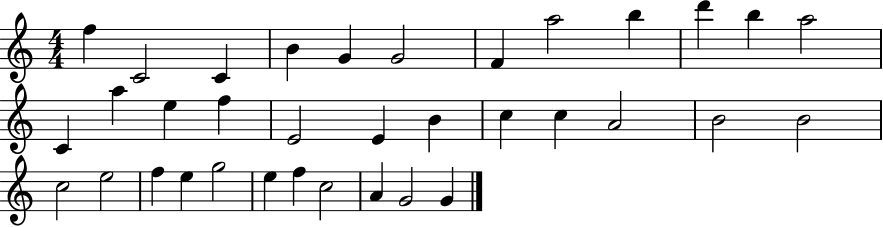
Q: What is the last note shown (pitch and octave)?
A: G4